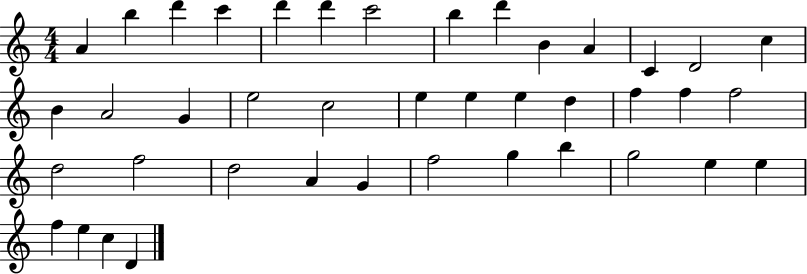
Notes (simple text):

A4/q B5/q D6/q C6/q D6/q D6/q C6/h B5/q D6/q B4/q A4/q C4/q D4/h C5/q B4/q A4/h G4/q E5/h C5/h E5/q E5/q E5/q D5/q F5/q F5/q F5/h D5/h F5/h D5/h A4/q G4/q F5/h G5/q B5/q G5/h E5/q E5/q F5/q E5/q C5/q D4/q